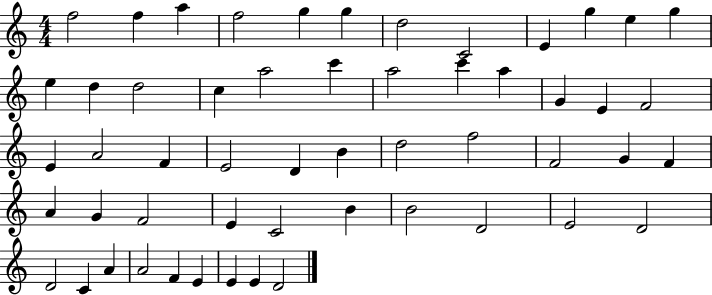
F5/h F5/q A5/q F5/h G5/q G5/q D5/h C4/h E4/q G5/q E5/q G5/q E5/q D5/q D5/h C5/q A5/h C6/q A5/h C6/q A5/q G4/q E4/q F4/h E4/q A4/h F4/q E4/h D4/q B4/q D5/h F5/h F4/h G4/q F4/q A4/q G4/q F4/h E4/q C4/h B4/q B4/h D4/h E4/h D4/h D4/h C4/q A4/q A4/h F4/q E4/q E4/q E4/q D4/h